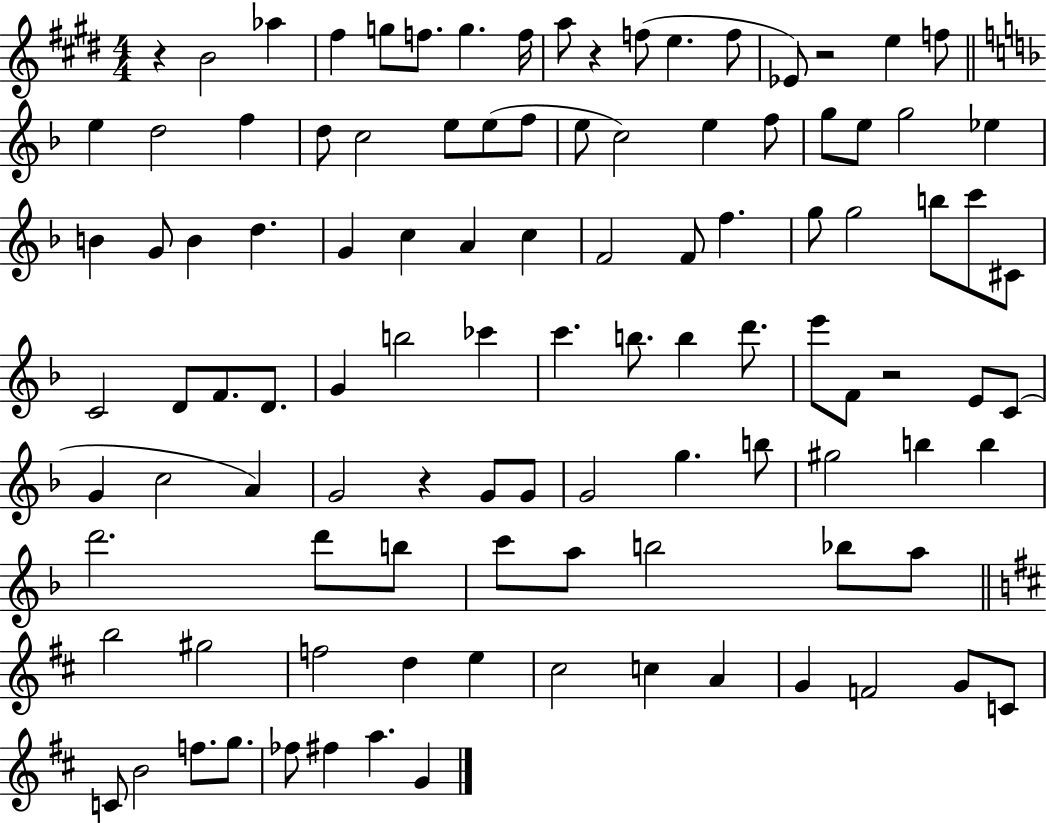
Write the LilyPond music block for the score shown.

{
  \clef treble
  \numericTimeSignature
  \time 4/4
  \key e \major
  r4 b'2 aes''4 | fis''4 g''8 f''8. g''4. f''16 | a''8 r4 f''8( e''4. f''8 | ees'8) r2 e''4 f''8 | \break \bar "||" \break \key f \major e''4 d''2 f''4 | d''8 c''2 e''8 e''8( f''8 | e''8 c''2) e''4 f''8 | g''8 e''8 g''2 ees''4 | \break b'4 g'8 b'4 d''4. | g'4 c''4 a'4 c''4 | f'2 f'8 f''4. | g''8 g''2 b''8 c'''8 cis'8 | \break c'2 d'8 f'8. d'8. | g'4 b''2 ces'''4 | c'''4. b''8. b''4 d'''8. | e'''8 f'8 r2 e'8 c'8( | \break g'4 c''2 a'4) | g'2 r4 g'8 g'8 | g'2 g''4. b''8 | gis''2 b''4 b''4 | \break d'''2. d'''8 b''8 | c'''8 a''8 b''2 bes''8 a''8 | \bar "||" \break \key b \minor b''2 gis''2 | f''2 d''4 e''4 | cis''2 c''4 a'4 | g'4 f'2 g'8 c'8 | \break c'8 b'2 f''8. g''8. | fes''8 fis''4 a''4. g'4 | \bar "|."
}